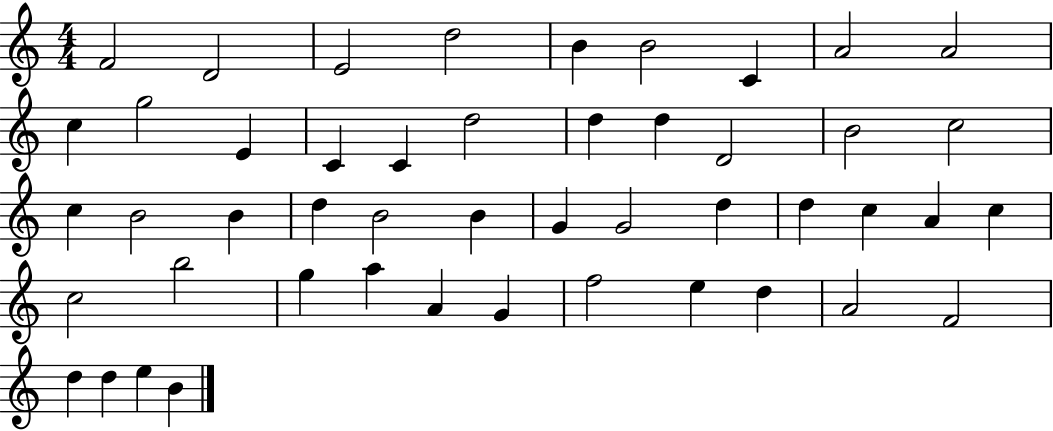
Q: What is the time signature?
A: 4/4